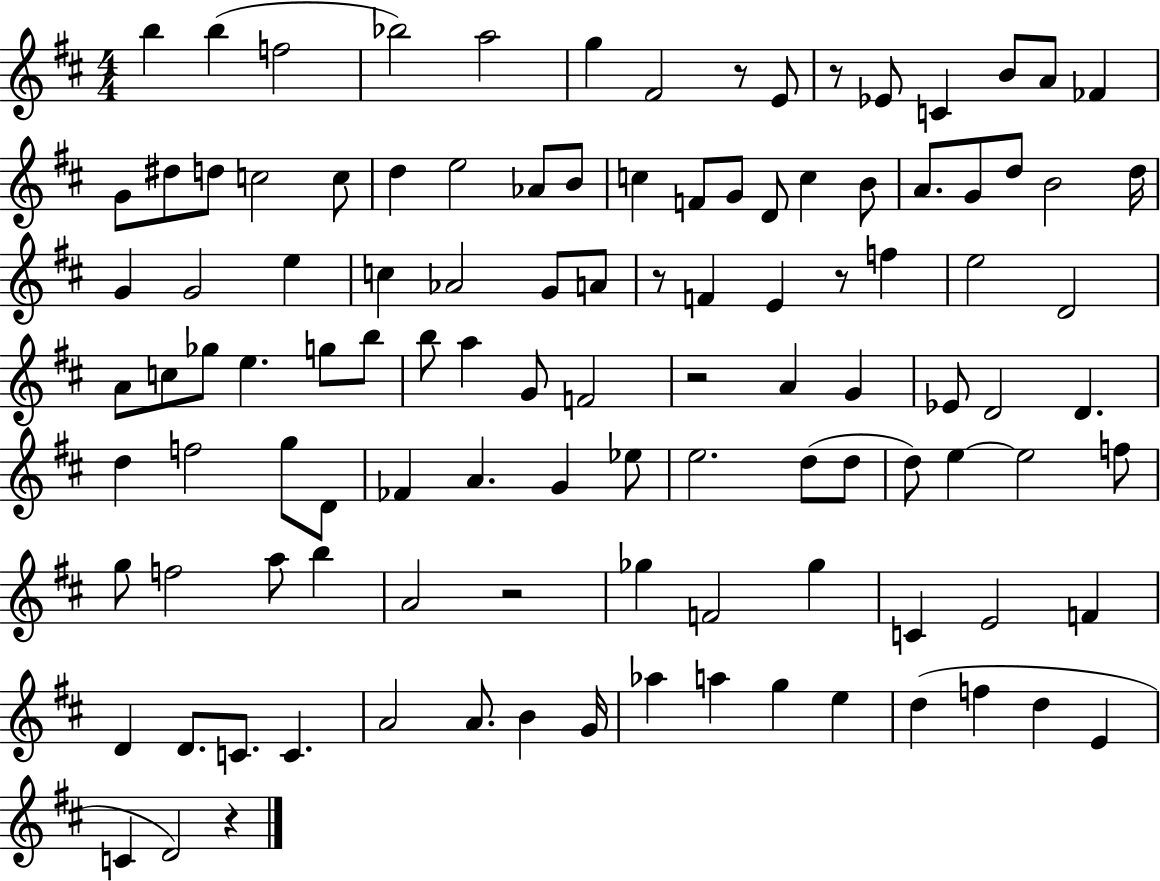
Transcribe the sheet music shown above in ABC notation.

X:1
T:
M:4/4
L:1/8
K:D
b2 (b2 =f4 | _b4) a4 | g2 F4 z E | z _E =C2 B A _F2 |
G ^d =d =c4 =c | d2 e4 _A B | =c2 =F G D =c2 B | A3/2 G d B4 d/2 |
G2 G4 e2 | =c2 _A4 G =A | z =F2 E2 z =f2 | e4 D4 |
A =c _g e3 =g b | b a2 G =F4 | z4 A2 G2 | _E D4 D3 |
d2 =f4 g D | _F2 A3 G2 _e | e6 (d d | d) e2- e4 =f |
g =f4 a b2 | A4 z4 | _g2 =F4 _g2 | =C2 E4 =F2 |
D2 D3/2 =C3/2 =C3 | A4 A3/2 B2 G/2 | _a2 =a2 g2 e2 | (d2 =f2 d2 E2 |
=C2 D4) z2 |]